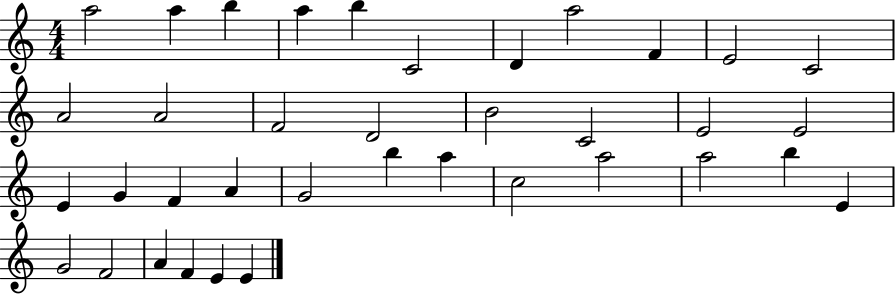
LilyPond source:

{
  \clef treble
  \numericTimeSignature
  \time 4/4
  \key c \major
  a''2 a''4 b''4 | a''4 b''4 c'2 | d'4 a''2 f'4 | e'2 c'2 | \break a'2 a'2 | f'2 d'2 | b'2 c'2 | e'2 e'2 | \break e'4 g'4 f'4 a'4 | g'2 b''4 a''4 | c''2 a''2 | a''2 b''4 e'4 | \break g'2 f'2 | a'4 f'4 e'4 e'4 | \bar "|."
}